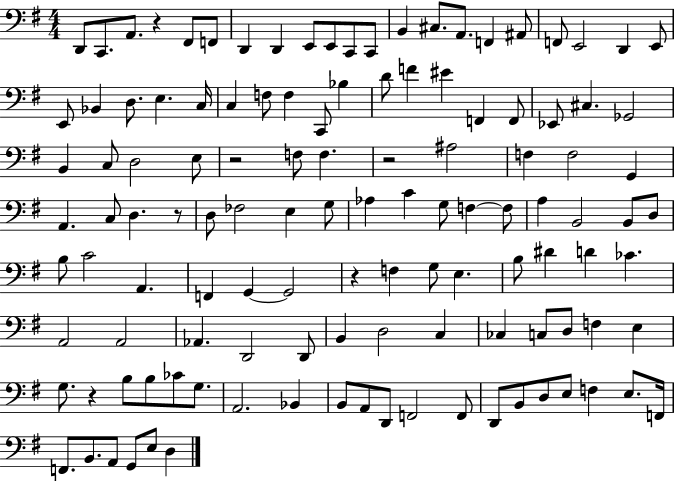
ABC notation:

X:1
T:
M:4/4
L:1/8
K:G clef=bass
D,, C,,3/2 A,,3/2 z2 F,, =F,, | D,,2 D,,2 E,, E,, C,, C,, | B,,2 ^C,3/2 A,,3/2 =F,,2 ^A,, | =F,, E,,4 D,,2 E,, |
E,, _B,,2 D,3/2 E,3 C,/2 | C,2 =F, =F,2 C,, _B,2 | D =F2 ^E2 =F,,2 =F,, | _E,, ^C,3 _G,,4 |
B,,2 C, D,4 E, | z4 =F, =F,3 | z4 ^A,4 | =F,2 =F,4 G,,2 |
A,,3 C, D,3 z | D, _F,4 E,2 G, | _A,2 C2 G, =F,2- =F, | A,2 B,,4 B,, D, |
B, C4 A,,3 | =F,,2 G,,2- G,,4 | z2 =F,2 G, E,3 | B, ^D2 =D2 _C3 |
A,,4 A,,4 | _A,,3 D,,4 D,, | B,,2 D,4 C,2 | _C,2 =C, D, =F,2 E,2 |
G,3/2 z2 B, B, _C G,3/2 | A,,6 _B,,2 | B,, A,, D,, =F,,4 =F,, | D,, B,, D, E, =F,2 E,3/2 =F,,/2 |
=F,,3/2 B,,3/2 A,, G,, E, D,2 |]